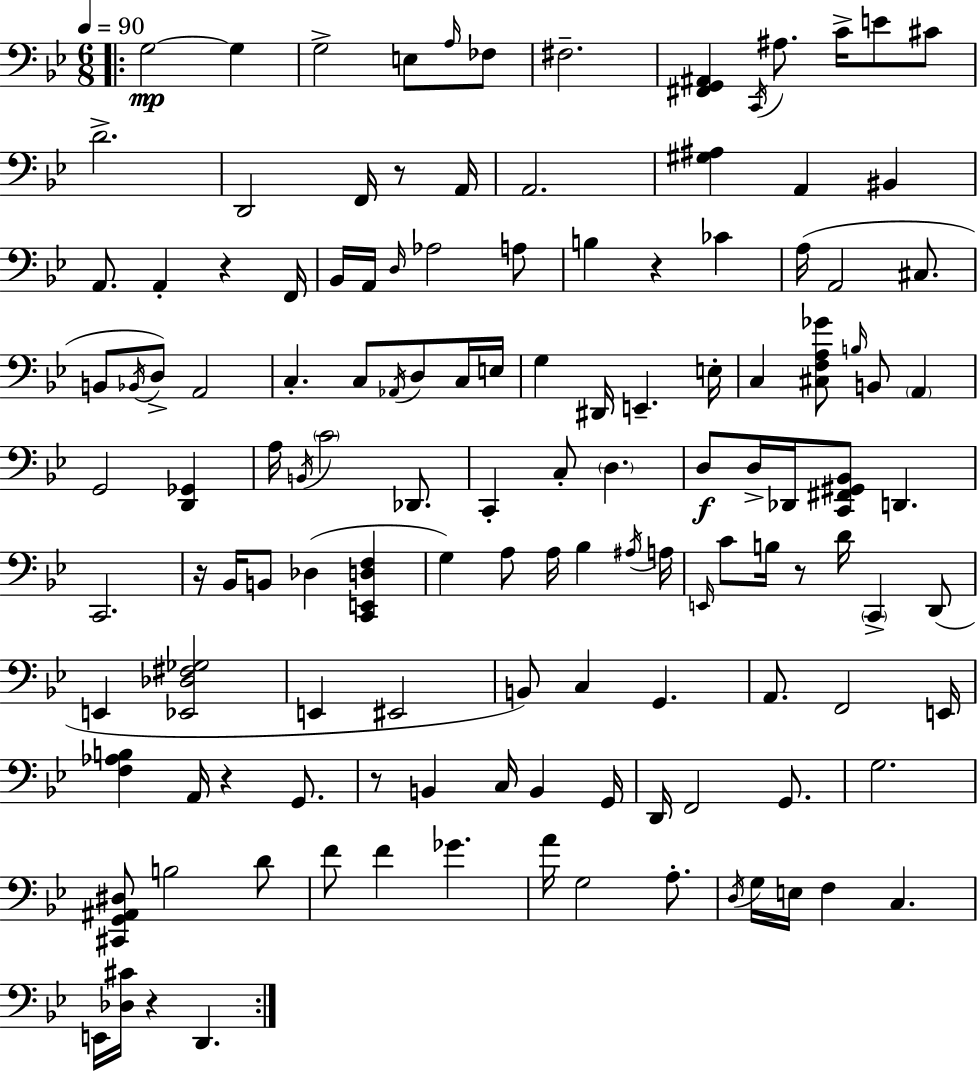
{
  \clef bass
  \numericTimeSignature
  \time 6/8
  \key bes \major
  \tempo 4 = 90
  \repeat volta 2 { \bar ".|:" g2~\mp g4 | g2-> e8 \grace { a16 } fes8 | fis2.-- | <fis, g, ais,>4 \acciaccatura { c,16 } ais8. c'16-> e'8 cis'8 | \break d'2.-> | d,2 f,16 r8 a,16 | a,2. | <gis ais>4 a,4 bis,4 | \break a,8. a,4-. r4 f,16 | bes,16 a,16 \grace { d16 } aes2 a8 | b4 r4 ces'4 | a16( a,2 cis8. | \break b,8 \acciaccatura { bes,16 } d8->) a,2 | c4.-. c8 \acciaccatura { aes,16 } d8 c16 e16 | g4 dis,16 e,4.-- e16-. | c4 <cis f a ges'>8 \grace { b16 } b,8 \parenthesize a,4 | \break g,2 <d, ges,>4 | a16 \acciaccatura { b,16 } \parenthesize c'2 des,8. | c,4-. c8-. \parenthesize d4. | d8\f d16-> des,16 <c, fis, gis, bes,>8 d,4. | \break c,2. | r16 bes,16 b,8 des4( <c, e, d f>4 | g4) a8 a16 bes4 \acciaccatura { ais16 } a16 | \grace { e,16 } c'8 b16 r8 d'16 \parenthesize c,4-> d,8( | \break e,4 <ees, des fis ges>2 | e,4 eis,2 | b,8) c4 g,4. | a,8. f,2 e,16 | \break <f aes b>4 a,16 r4 g,8. | r8 b,4 c16 b,4 g,16 | d,16 f,2 g,8. | g2. | \break <cis, g, ais, dis>8 b2 d'8 | f'8 f'4 ges'4. | a'16 g2 a8.-. | \acciaccatura { d16 } g16 e16 f4 c4. | \break e,16 <des cis'>16 r4 d,4. | }
}